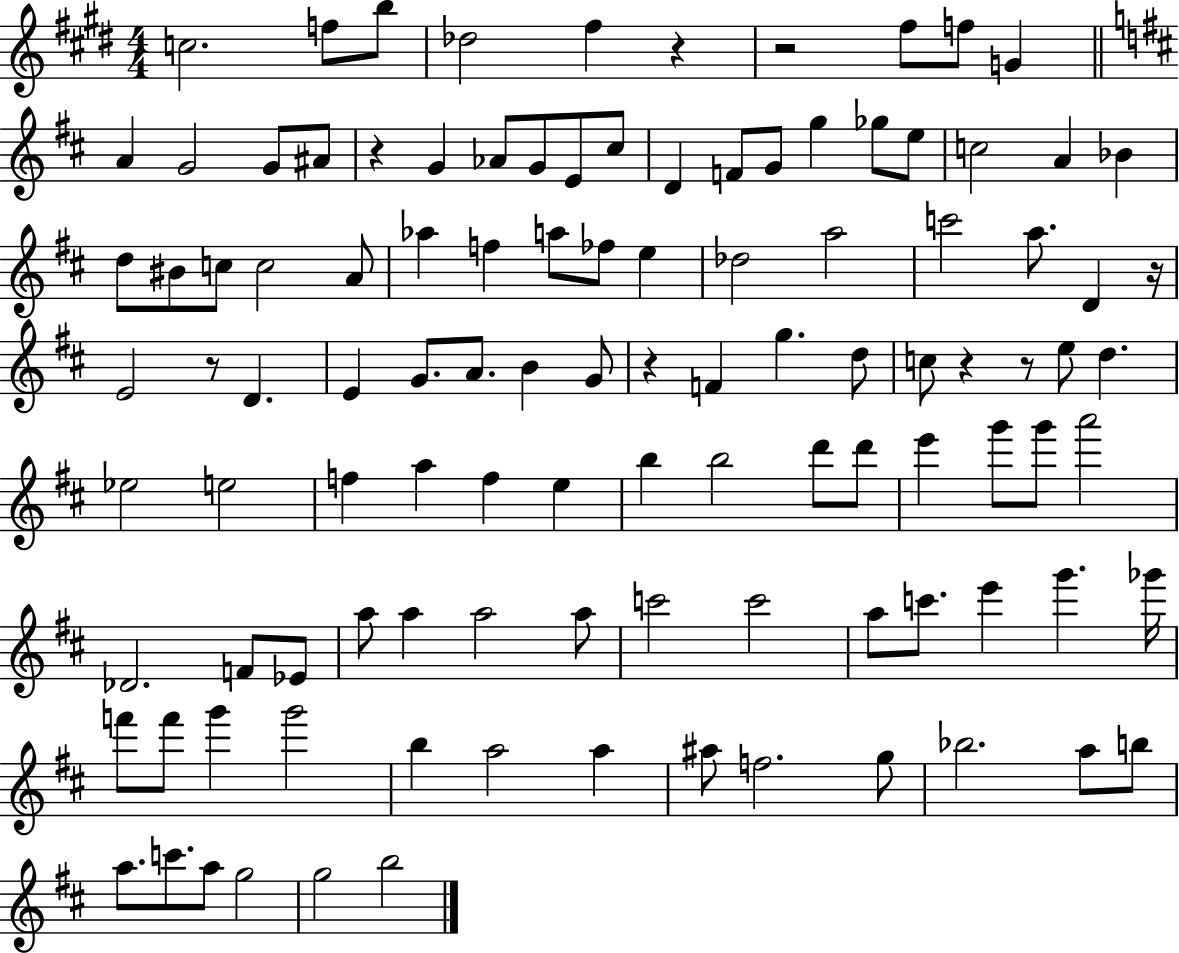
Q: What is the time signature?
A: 4/4